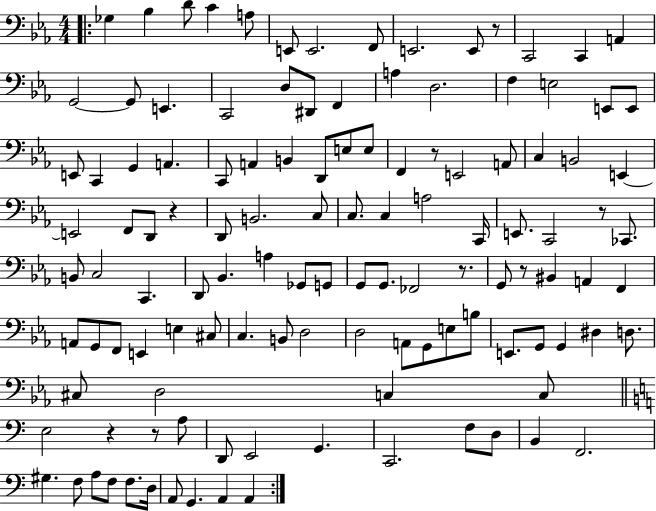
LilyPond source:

{
  \clef bass
  \numericTimeSignature
  \time 4/4
  \key ees \major
  \repeat volta 2 { \bar ".|:" ges4 bes4 d'8 c'4 a8 | e,8 e,2. f,8 | e,2. e,8 r8 | c,2 c,4 a,4 | \break g,2~ g,8 e,4. | c,2 d8 dis,8 f,4 | a4 d2. | f4 e2 e,8 e,8 | \break e,8 c,4 g,4 a,4. | c,8 a,4 b,4 d,8 e8 e8 | f,4 r8 e,2 a,8 | c4 b,2 e,4~ | \break e,2 f,8 d,8 r4 | d,8 b,2. c8 | c8. c4 a2 c,16 | e,8. c,2 r8 ces,8. | \break b,8 c2 c,4. | d,8 bes,4. a4 ges,8 g,8 | g,8 g,8. fes,2 r8. | g,8 r8 bis,4 a,4 f,4 | \break a,8 g,8 f,8 e,4 e4 cis8 | c4. b,8 d2 | d2 a,8 g,8 e8 b8 | e,8. g,8 g,4 dis4 d8. | \break cis8 d2 c4 c8 | \bar "||" \break \key c \major e2 r4 r8 a8 | d,8 e,2 g,4. | c,2. f8 d8 | b,4 f,2. | \break gis4. f8 a8 f8 f8. d16 | a,8 g,4. a,4 a,4 | }
}